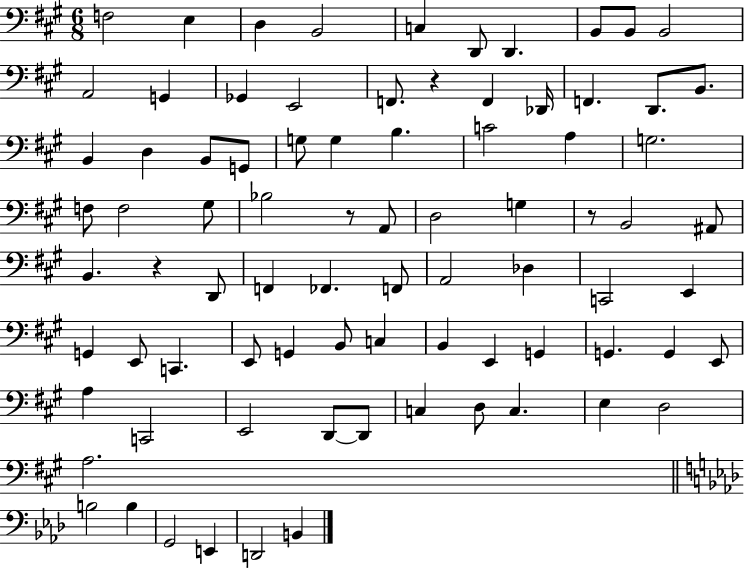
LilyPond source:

{
  \clef bass
  \numericTimeSignature
  \time 6/8
  \key a \major
  f2 e4 | d4 b,2 | c4 d,8 d,4. | b,8 b,8 b,2 | \break a,2 g,4 | ges,4 e,2 | f,8. r4 f,4 des,16 | f,4. d,8. b,8. | \break b,4 d4 b,8 g,8 | g8 g4 b4. | c'2 a4 | g2. | \break f8 f2 gis8 | bes2 r8 a,8 | d2 g4 | r8 b,2 ais,8 | \break b,4. r4 d,8 | f,4 fes,4. f,8 | a,2 des4 | c,2 e,4 | \break g,4 e,8 c,4. | e,8 g,4 b,8 c4 | b,4 e,4 g,4 | g,4. g,4 e,8 | \break a4 c,2 | e,2 d,8~ d,8 | c4 d8 c4. | e4 d2 | \break a2. | \bar "||" \break \key aes \major b2 b4 | g,2 e,4 | d,2 b,4 | \bar "|."
}